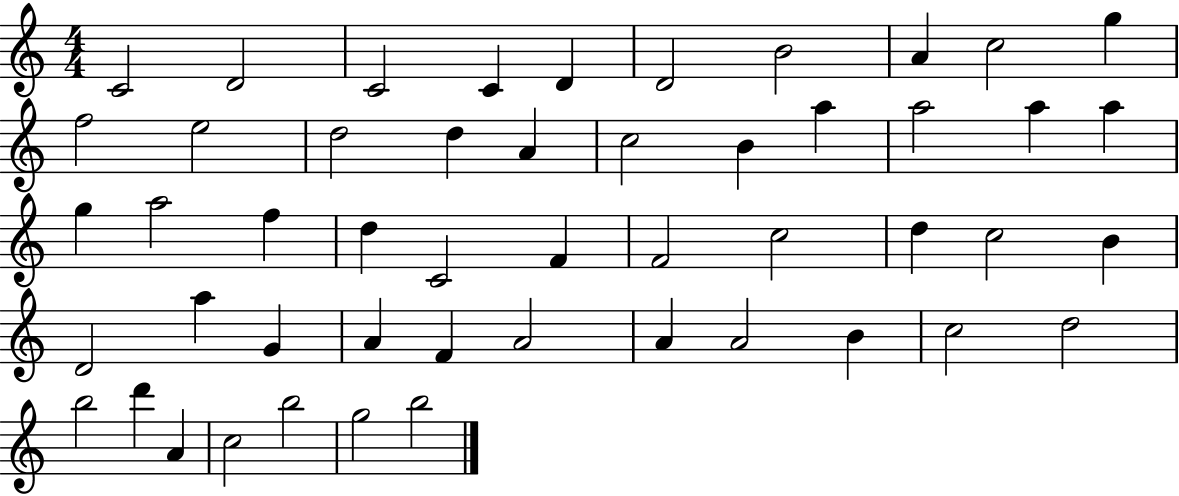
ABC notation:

X:1
T:
M:4/4
L:1/8
K:C
C4 D4 | C4 C2 D2 | D4 B4 | A2 c4 g2 |
f4 e4 | d4 d2 A2 | c4 B2 a2 | a4 a2 a2 |
g2 a4 f2 | d2 C4 F2 | F4 c4 | d2 c4 B2 |
D4 a2 G2 | A2 F2 A4 | A2 A4 B2 | c4 d4 |
b4 d'2 A2 | c4 b4 | g4 b4 |]